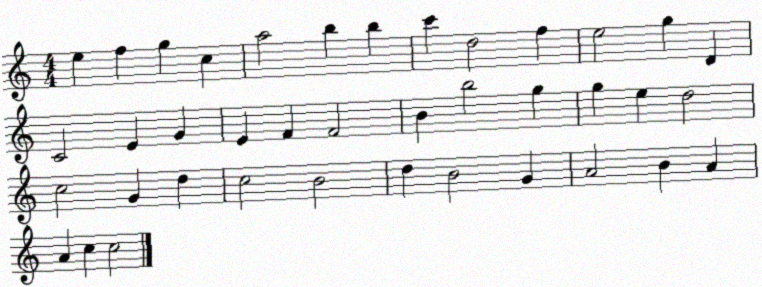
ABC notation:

X:1
T:
M:4/4
L:1/8
K:C
e2 f2 g2 c2 | a4 b2 b2 | c'2 d4 f2 | e4 g2 D2 |
C4 E2 G2 | E2 F2 F4 | B2 b4 g2 | g2 e2 d4 |
c4 G2 d2 | c4 B4 | d2 B4 G2 | A4 B2 A2 |
A2 c2 c4 |]